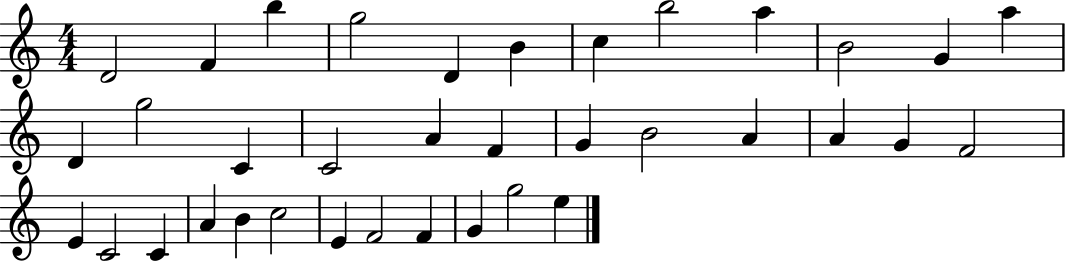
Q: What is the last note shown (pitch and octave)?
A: E5